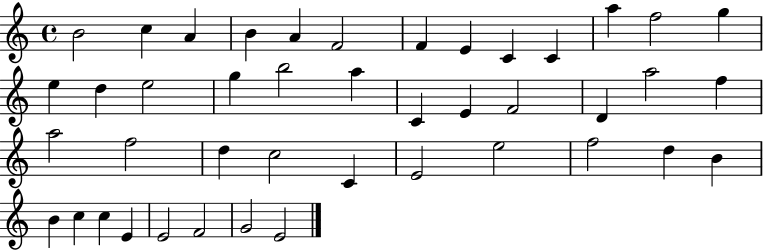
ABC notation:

X:1
T:
M:C
L:1/8
K:C
B4 c2 A2 | B2 A2 F4 | F2 E2 C2 C2 | a2 f4 g2 |
e2 d2 e4 | g2 b4 a2 | C2 E2 F4 | D2 a4 f2 |
a4 f4 | d2 c4 C2 | E4 e4 | f4 d2 B2 |
B2 c2 c2 E2 | E4 F4 | G4 E4 |]